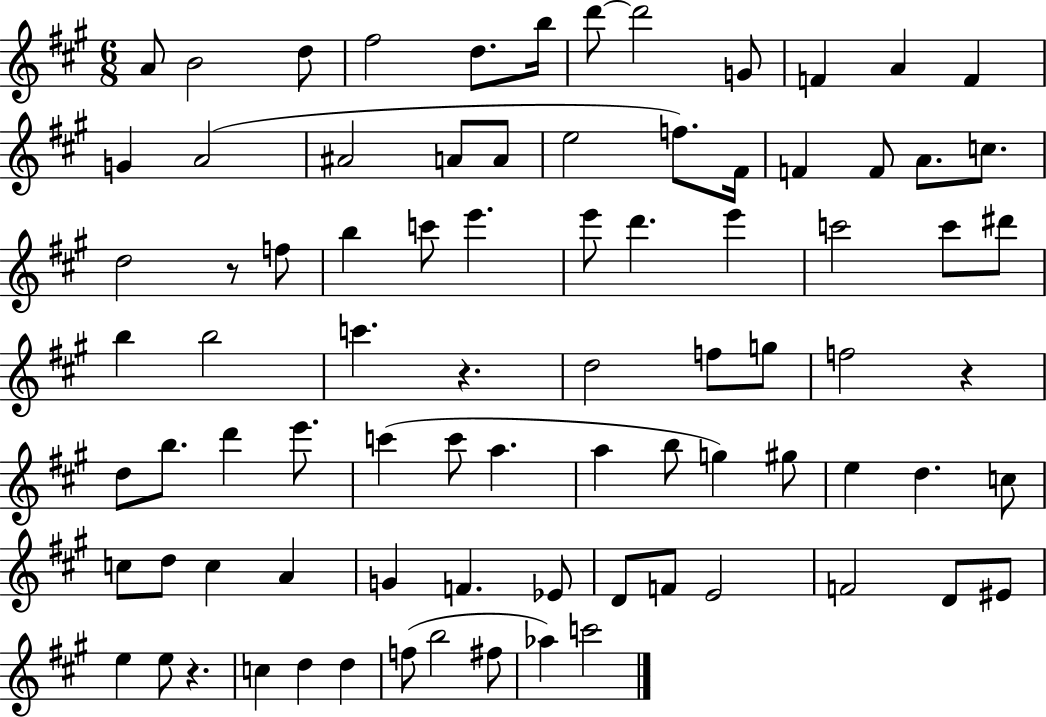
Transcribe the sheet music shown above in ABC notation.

X:1
T:
M:6/8
L:1/8
K:A
A B4 d | f4 d3/2 b/2 | d'- d'4 =G | =F2 A2 =F2 |
=G2 (A4 | ^A4 =A =A | e4 =f3/2) ^F/2 | =F2 =F A3/2 =c3/2 |
d4 z =f | b2 =c' e'3 | e' d'3 e'2 | =c'4 =c' ^d' |
b2 b4 | =c'3 z3 | d4 =f =g | =f4 z2 |
d b3/2 d'2 e'3/2 | (=c'2 =c' a3 | a2 b =g2) ^g | e2 d3 =c |
=c d =c2 A2 | =G2 =F3 _E | D =F E4 | =F4 D ^E |
e2 e z3 | =c2 d2 d2 | (=f b4 ^f | _a2) =c'4 |]